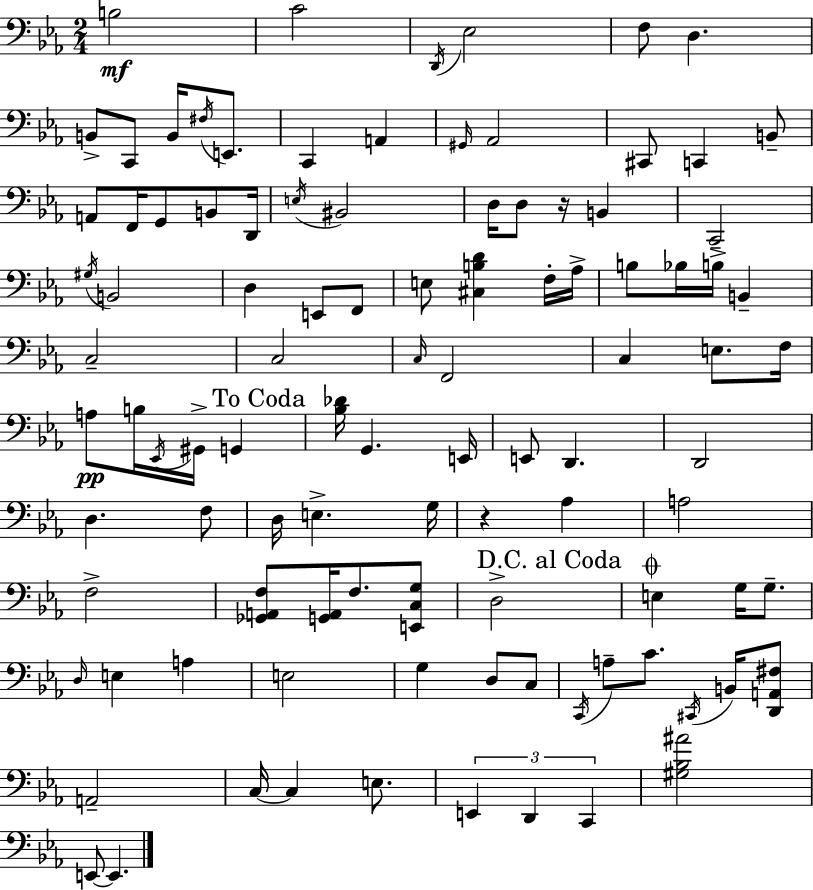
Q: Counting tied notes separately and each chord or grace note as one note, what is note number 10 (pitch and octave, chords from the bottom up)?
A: F#3